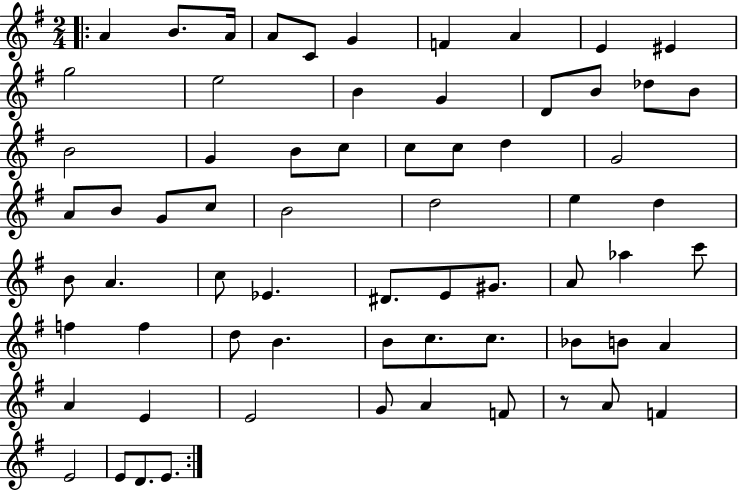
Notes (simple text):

A4/q B4/e. A4/s A4/e C4/e G4/q F4/q A4/q E4/q E#4/q G5/h E5/h B4/q G4/q D4/e B4/e Db5/e B4/e B4/h G4/q B4/e C5/e C5/e C5/e D5/q G4/h A4/e B4/e G4/e C5/e B4/h D5/h E5/q D5/q B4/e A4/q. C5/e Eb4/q. D#4/e. E4/e G#4/e. A4/e Ab5/q C6/e F5/q F5/q D5/e B4/q. B4/e C5/e. C5/e. Bb4/e B4/e A4/q A4/q E4/q E4/h G4/e A4/q F4/e R/e A4/e F4/q E4/h E4/e D4/e. E4/e.